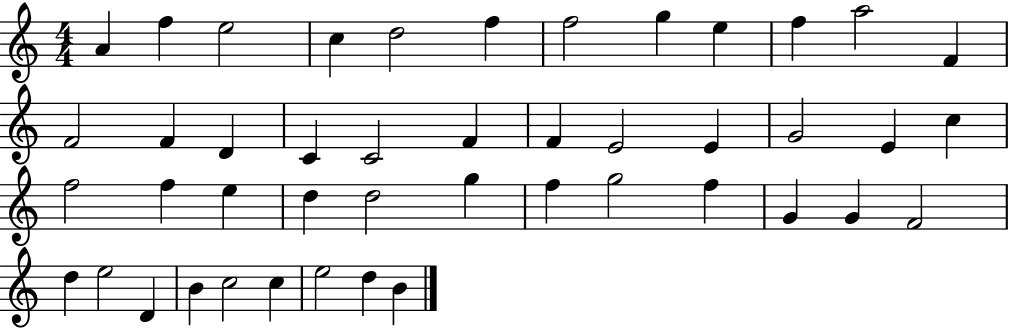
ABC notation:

X:1
T:
M:4/4
L:1/8
K:C
A2 f2 e4 | c2 d4 f2 | f4 g2 e2 | f2 a4 F2 |
F4 F2 D2 | C2 C4 F2 | F2 E4 E2 | G4 E2 c2 |
f4 f2 e2 | d2 d4 g2 | f2 g4 f2 | G2 G2 F4 |
d2 e4 D2 | B2 c4 c2 | e4 d2 B2 |]